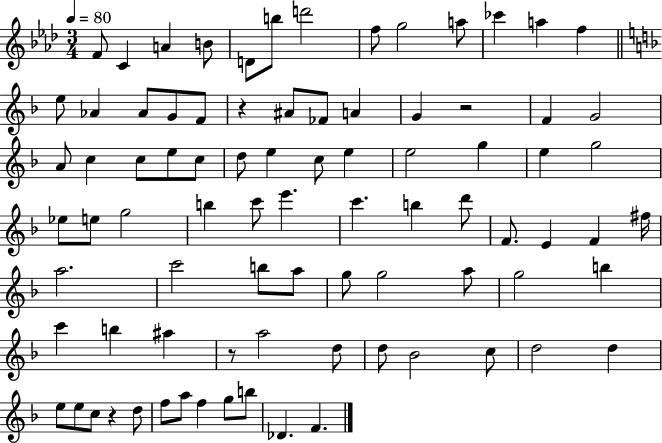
{
  \clef treble
  \numericTimeSignature
  \time 3/4
  \key aes \major
  \tempo 4 = 80
  f'8 c'4 a'4 b'8 | d'8 b''8 d'''2 | f''8 g''2 a''8 | ces'''4 a''4 f''4 | \break \bar "||" \break \key f \major e''8 aes'4 aes'8 g'8 f'8 | r4 ais'8 fes'8 a'4 | g'4 r2 | f'4 g'2 | \break a'8 c''4 c''8 e''8 c''8 | d''8 e''4 c''8 e''4 | e''2 g''4 | e''4 g''2 | \break ees''8 e''8 g''2 | b''4 c'''8 e'''4. | c'''4. b''4 d'''8 | f'8. e'4 f'4 fis''16 | \break a''2. | c'''2 b''8 a''8 | g''8 g''2 a''8 | g''2 b''4 | \break c'''4 b''4 ais''4 | r8 a''2 d''8 | d''8 bes'2 c''8 | d''2 d''4 | \break e''8 e''8 c''8 r4 d''8 | f''8 a''8 f''4 g''8 b''8 | des'4. f'4. | \bar "|."
}